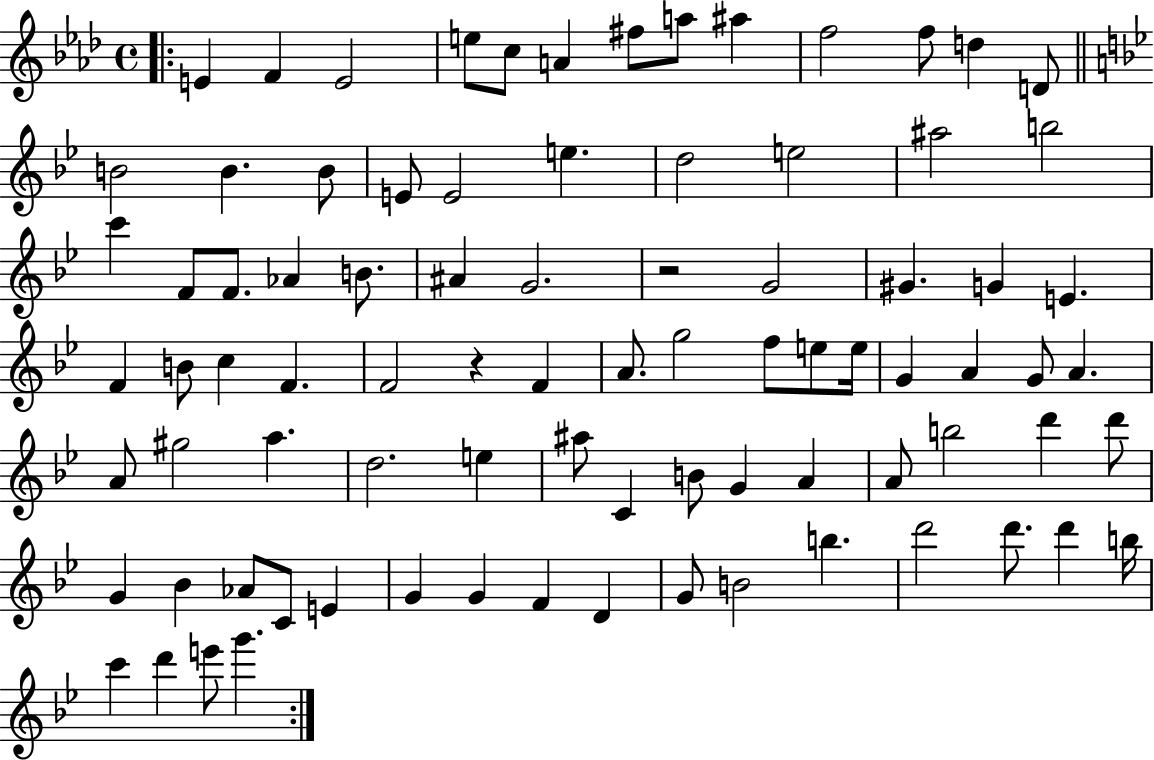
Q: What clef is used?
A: treble